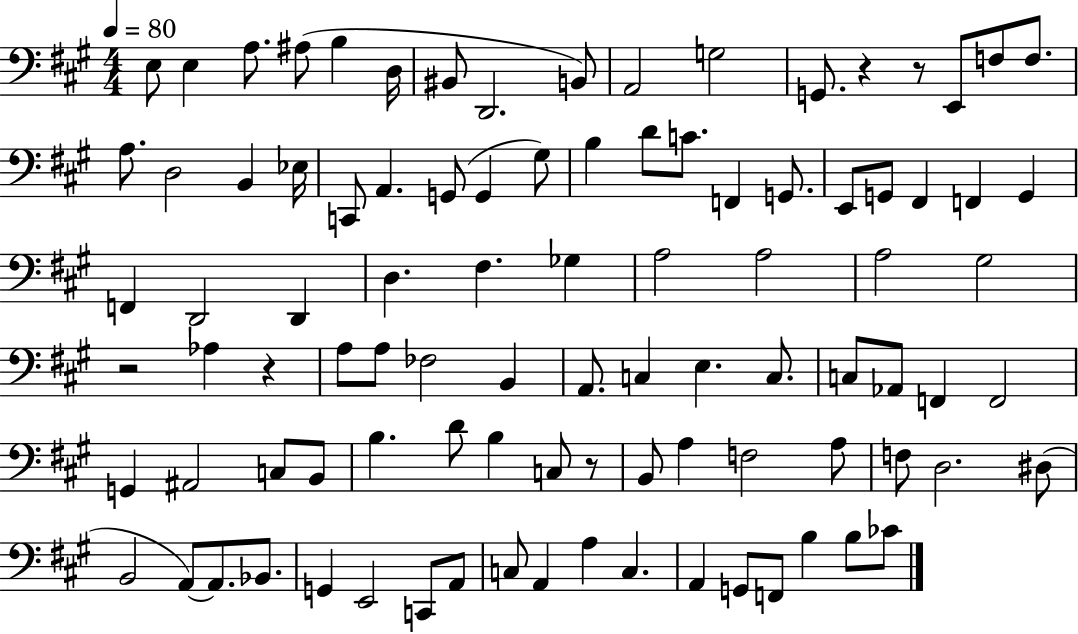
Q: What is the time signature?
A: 4/4